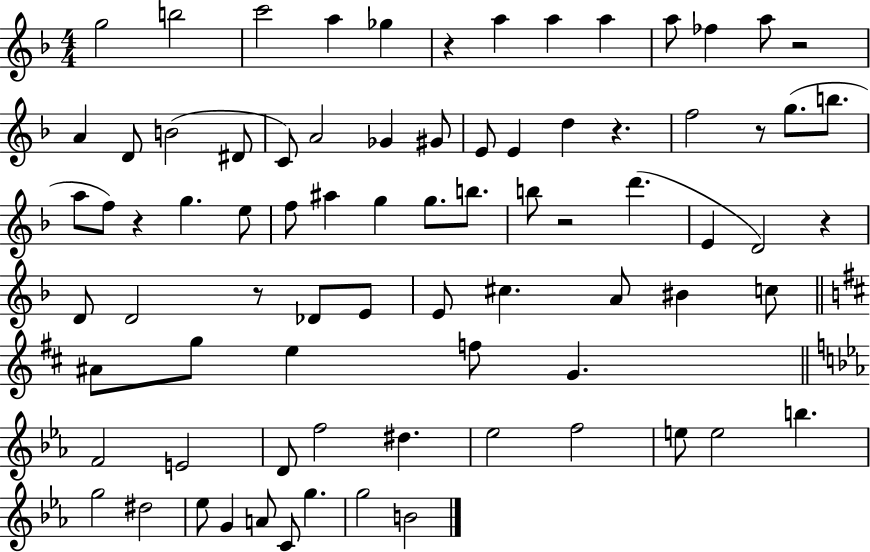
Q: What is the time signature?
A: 4/4